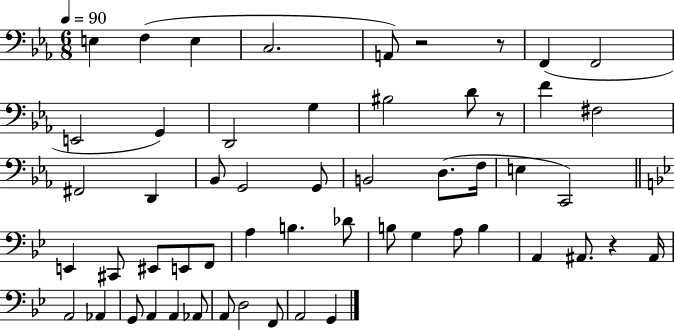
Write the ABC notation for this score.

X:1
T:
M:6/8
L:1/8
Q:1/4=90
K:Eb clef=bass
=E,2 (F,2 =E,2 | C,6 | =A,,) z4 z | (F,,2 F,,4 |
=E,,4 G,,2) | D,,4 G,2 | ^B,4 D z | F2 ^F,4 |
^F,,4 D,,2 | B,, G,,4 G,, | =B,,4 (D,3/2 F,/2 | =E,2 C,,4) ||
K:Gm clef=bass
=E,,2 ^C,, ^E,, =E,, F,, | A,2 =B,3 _D | =B, G,2 A, =B,2 | A,,2 ^A,,3/2 z2 ^A,,/2 |
A,,4 _A,,2 | G,, A,,2 A,,2 _A,, | A,, D,4 F,, | A,,4 G,,2 |]